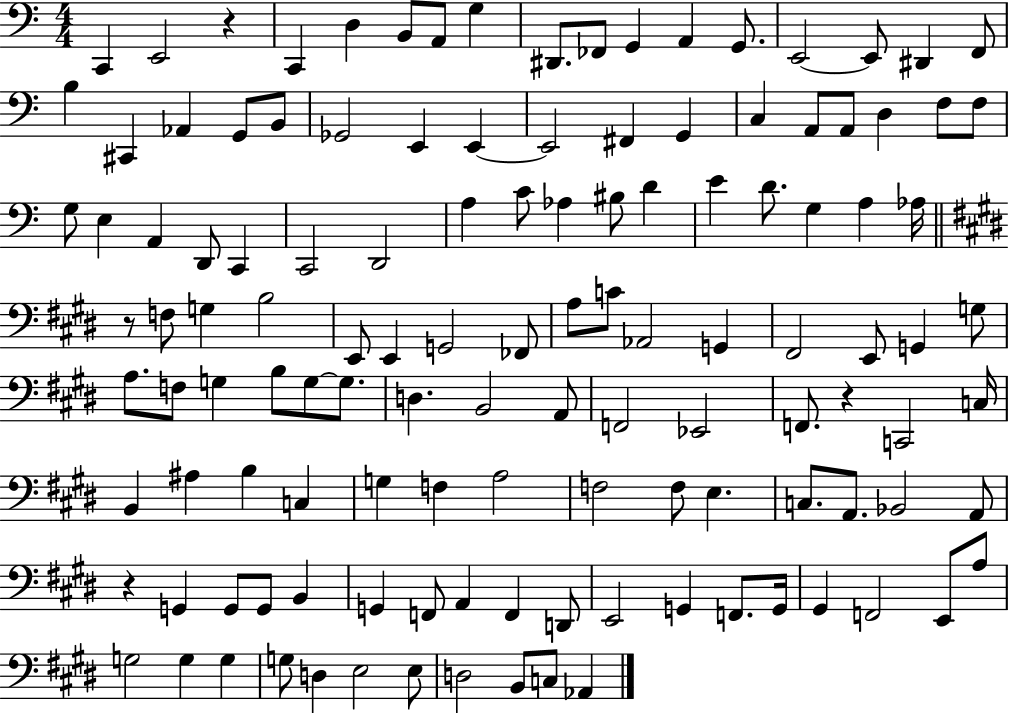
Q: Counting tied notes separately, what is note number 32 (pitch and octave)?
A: F3